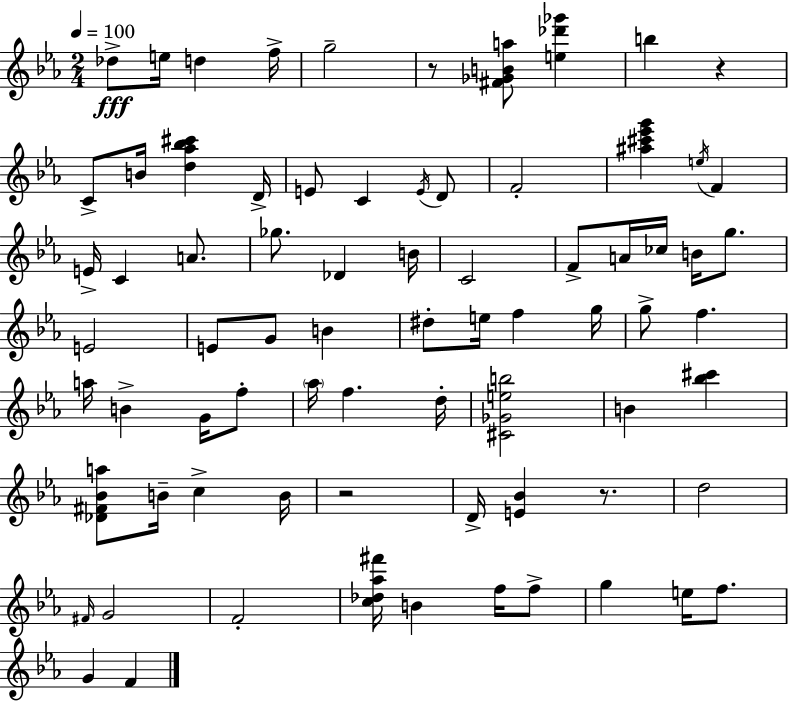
X:1
T:
M:2/4
L:1/8
Q:1/4=100
K:Cm
!fff!!accent!_d =e/2 =d2 !accent!f/2 | !tenuto!g4 | z [^F_G=B=a] [=e_d'_g']2 | =b2 z2 |
!accent!C =B/2 [da_b^c']2 !accent!D/2 | =E C2 {/=E/2} D | .F4 | [^a^c'e'g']2 {/=e/2} F2 |
!accent!=E/2 C2 =A3/2 | _g3/2 _D2 =B/2 | C4 | !accent!F =A/2 _c/2 =B/2 g3/2 |
=E4 | =E G =B2 | .^d =e/2 f2 g/2 | !accent!g f3 |
=a/2 !accent!=B2 G/2 .f | a/2 f3 .d/2 | [^C_G=e=b]4 | =B2 [_b^c']2 |
[_D^FB=a] !tenuto!=B/2 !accent!c2 =B/2 | z4 | !accent!D/2 [=EB]2 z3/2 | d4 |
{^F/2} G4 | .F4 | [c_da^f']/2 =B2 =f/2 !accent!=f | g2 =e/2 f3/2 |
G2 F2 |]